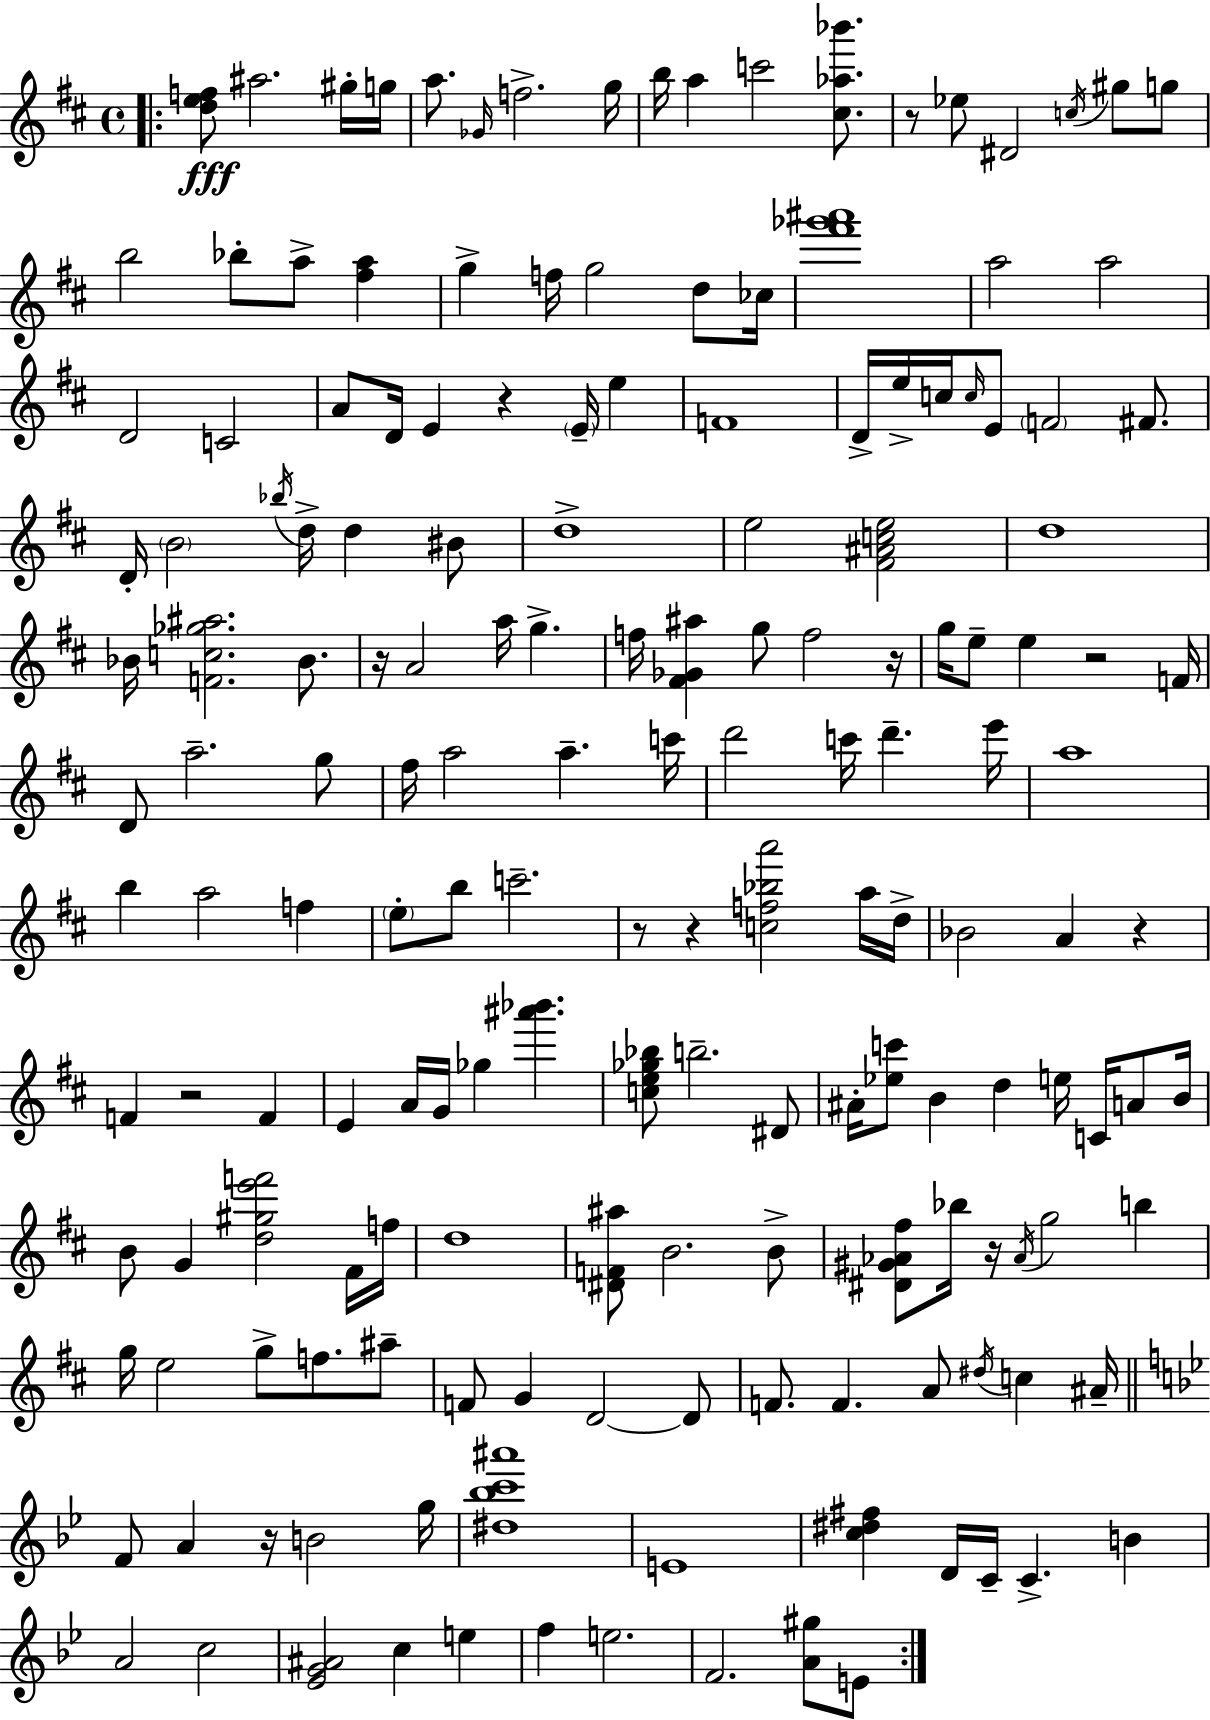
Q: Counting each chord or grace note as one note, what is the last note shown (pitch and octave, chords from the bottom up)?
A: E4